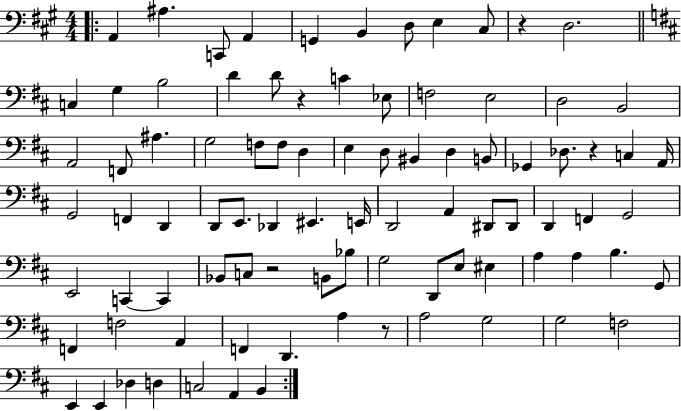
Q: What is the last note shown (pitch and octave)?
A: B2